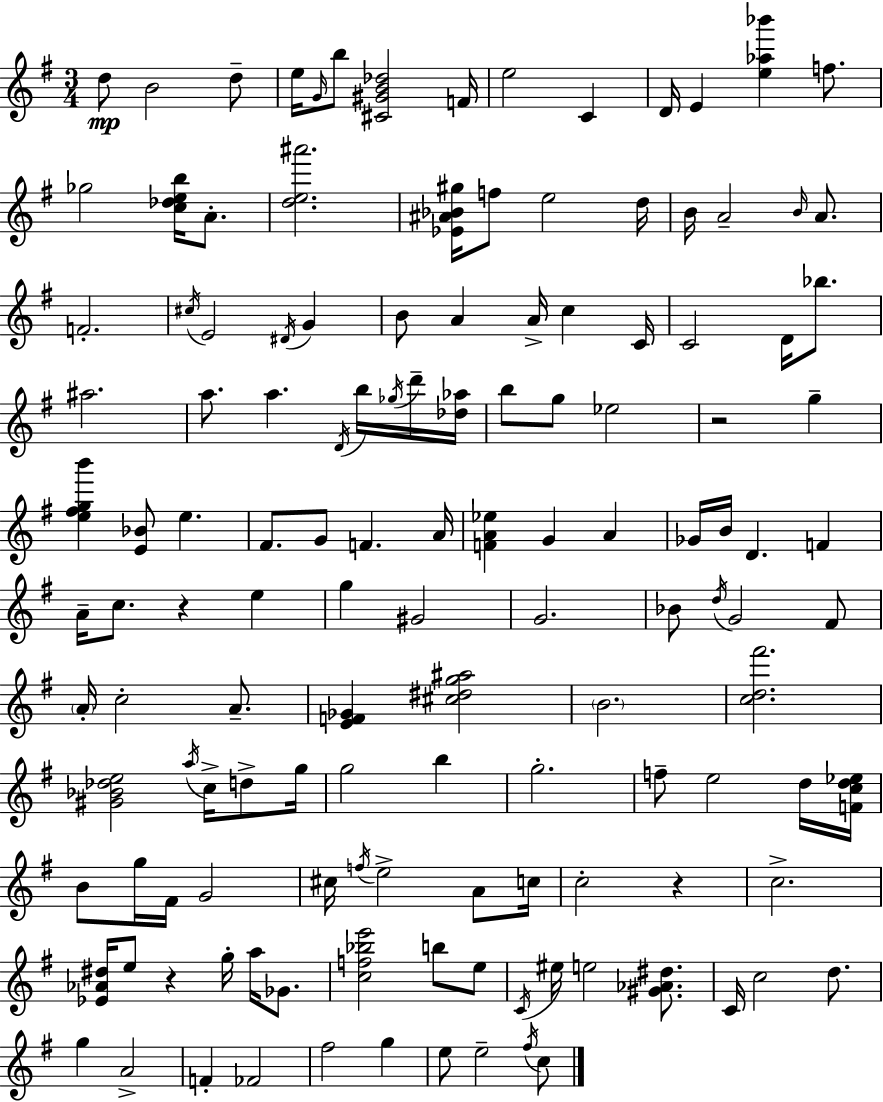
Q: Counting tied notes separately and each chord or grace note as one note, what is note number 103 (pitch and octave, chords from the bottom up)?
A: C5